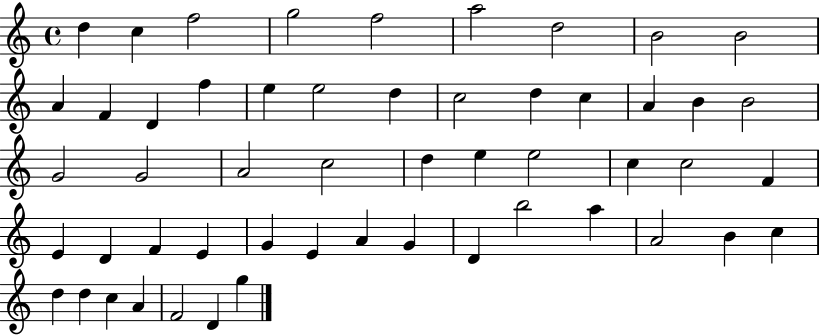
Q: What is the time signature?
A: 4/4